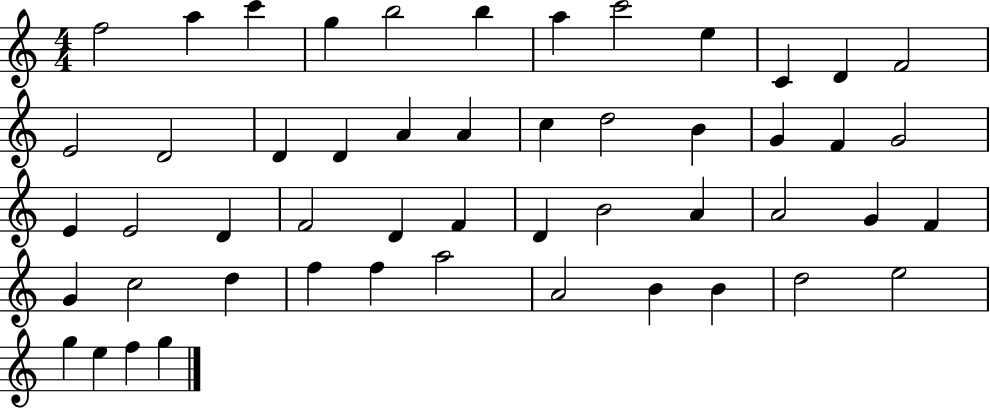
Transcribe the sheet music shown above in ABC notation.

X:1
T:
M:4/4
L:1/8
K:C
f4 a2 c'2 | g2 b4 b2 | a2 c'4 e2 | C2 D2 F4 |
E4 D4 | D2 D2 A2 A2 | c2 d4 B2 | G2 F2 G4 |
E2 E4 D2 | F4 D2 F2 | D2 B4 A2 | A4 G2 F2 |
G2 c4 d2 | f2 f2 a4 | A4 B2 B2 | d4 e4 |
g2 e2 f2 g2 |]